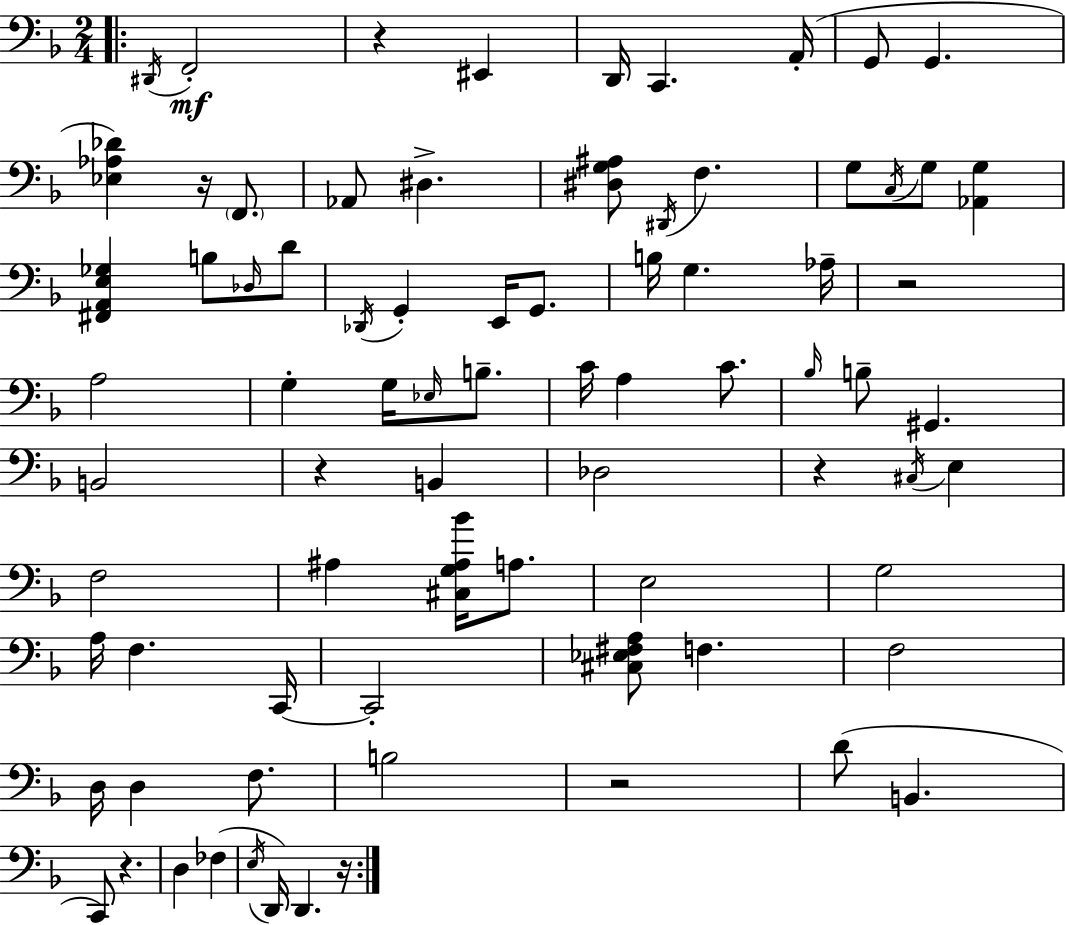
{D#2/s} F2/h R/q E#2/q D2/s C2/q. A2/s G2/e G2/q. [Eb3,Ab3,Db4]/q R/s F2/e. Ab2/e D#3/q. [D#3,G3,A#3]/e {D#2/s} F3/q. G3/e {C3/s} G3/e [Ab2,G3]/q [F#2,A2,E3,Gb3]/q B3/e {Db3/s} D4/e {Db2/s} G2/q E2/s G2/e. B3/s G3/q. Ab3/s R/h A3/h G3/q G3/s {Eb3/s} B3/e. C4/s A3/q C4/e. {Bb3/s} B3/e G#2/q. B2/h R/q B2/q Db3/h R/q {C#3/s} E3/q F3/h A#3/q [C#3,G3,A#3,Bb4]/s A3/e. E3/h G3/h A3/s F3/q. C2/s C2/h [C#3,Eb3,F#3,A3]/e F3/q. F3/h D3/s D3/q F3/e. B3/h R/h D4/e B2/q. C2/e R/q. D3/q Fb3/q {E3/s} D2/s D2/q. R/s